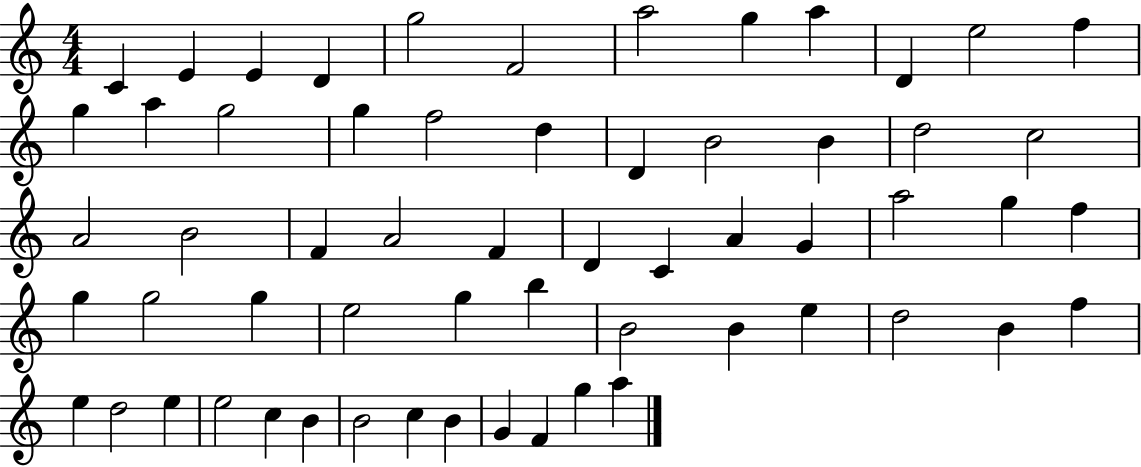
X:1
T:
M:4/4
L:1/8
K:C
C2 E2 E2 D2 | g4 F4 | a4 g2 a2 | D2 e4 f2 |
g2 a2 g4 | g2 f4 d2 | D2 B4 B2 | d4 c4 |
A4 B4 | F2 A4 F2 | D2 C2 A2 G2 | a4 g2 f2 |
g2 g4 g2 | e4 g2 b2 | B4 B2 e2 | d4 B2 f2 |
e2 d4 e2 | e4 c2 B2 | B4 c2 B2 | G2 F2 g2 a2 |]